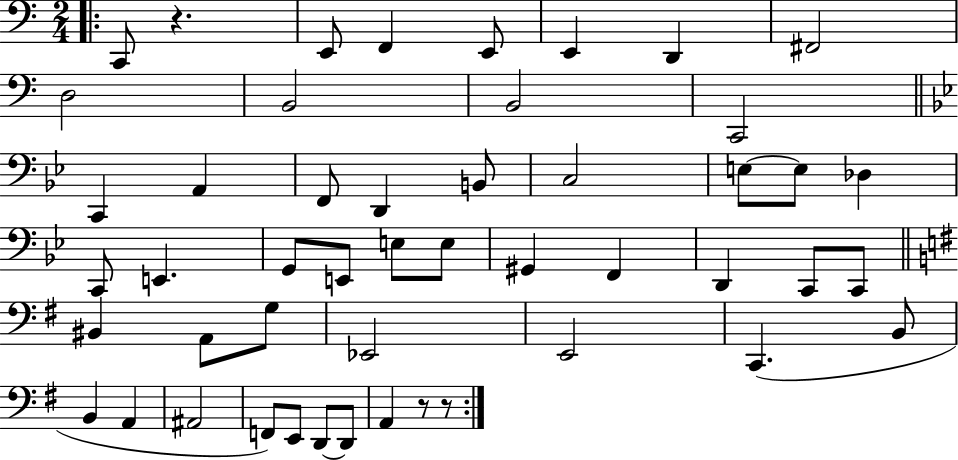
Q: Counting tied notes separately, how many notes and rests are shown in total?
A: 49